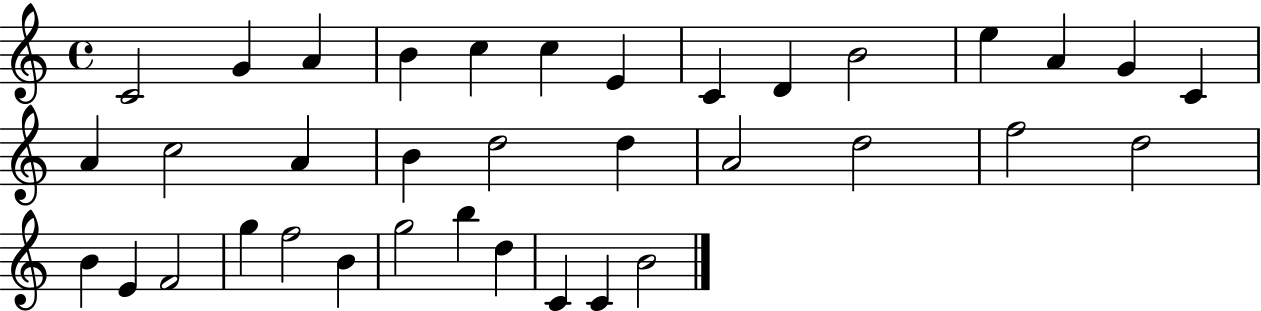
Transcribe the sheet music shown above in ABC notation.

X:1
T:
M:C
L:1/8
K:C
C4 G2 A2 | B2 c2 c2 E2 | C2 D2 B4 | e2 A2 G2 C2 |
A2 c4 A2 | B2 d4 d2 | A4 d4 | f4 d4 |
B2 E2 F4 | g2 f4 B2 | g4 b2 d2 | C2 C2 B4 |]